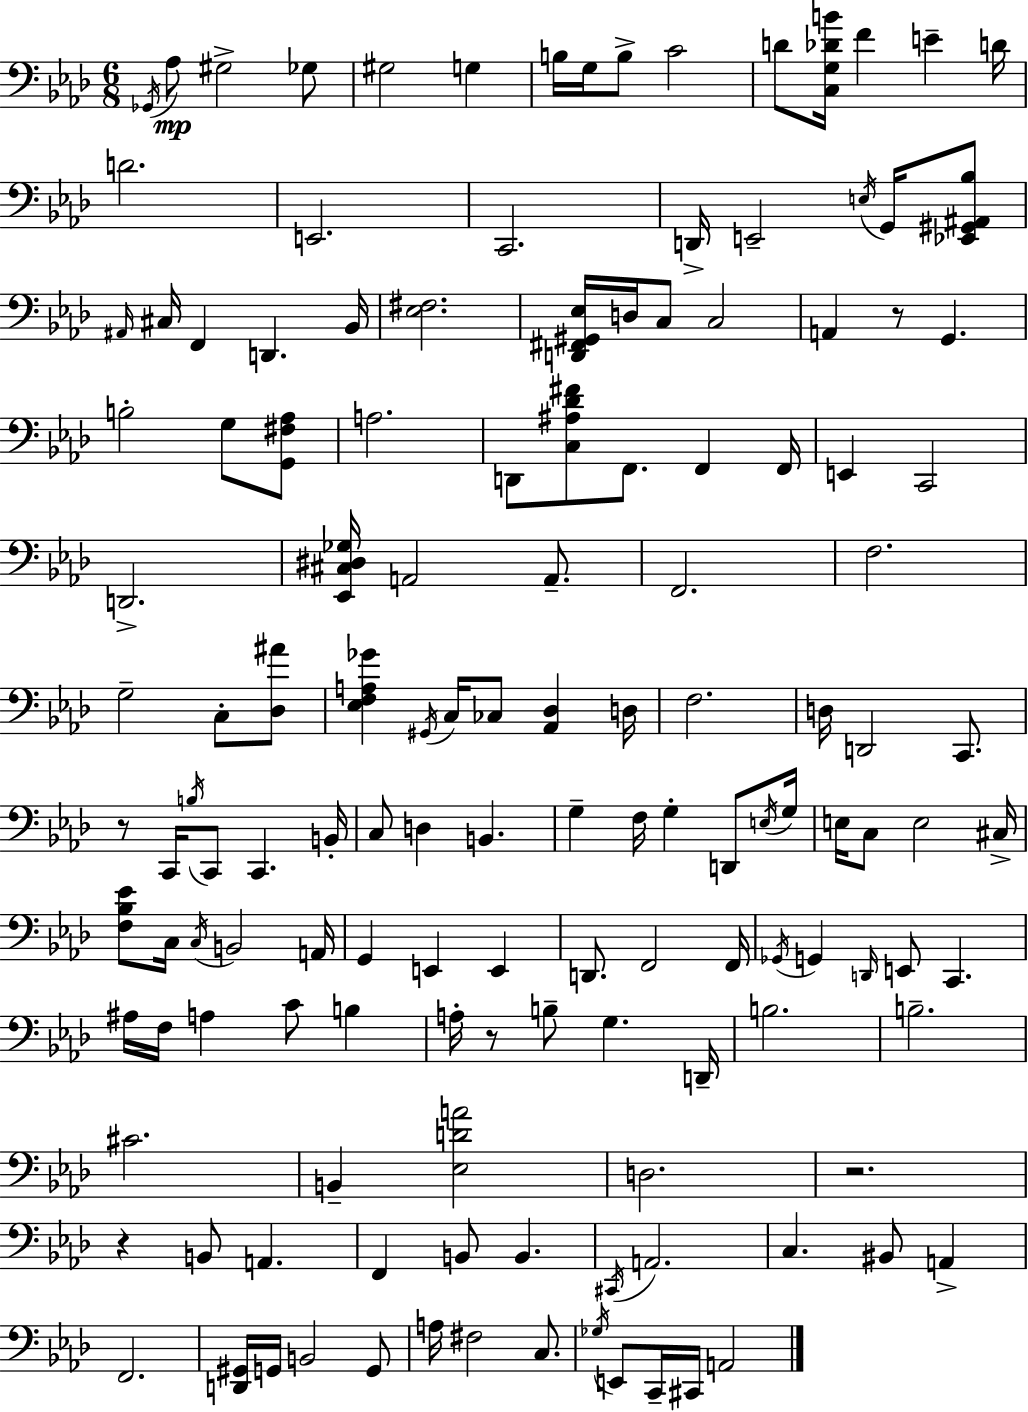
{
  \clef bass
  \numericTimeSignature
  \time 6/8
  \key aes \major
  \acciaccatura { ges,16 }\mp aes8 gis2-> ges8 | gis2 g4 | b16 g16 b8-> c'2 | d'8 <c g des' b'>16 f'4 e'4-- d'16 | \break d'2. | e,2. | c,2. | d,16-> e,2-- \acciaccatura { e16 } g,16 <ees, gis, ais, bes>8 | \break \grace { ais,16 } cis16 f,4 d,4. bes,16 | <ees fis>2. | <d, fis, gis, ees>16 d16 c8 c2 | a,4 r8 g,4. | \break b2-. g8 <g, fis aes>8 | a2. | d,8 <c ais des' fis'>8 f,8. f,4 f,16 | e,4 c,2 | \break d,2.-> | <ees, cis dis ges>16 a,2 a,8.-- | f,2. | f2. | \break g2-- c8-. <des ais'>8 | <ees f a ges'>4 \acciaccatura { gis,16 } c16 ces8 <aes, des>4 d16 | f2. | d16 d,2 c,8. | \break r8 c,16 \acciaccatura { b16 } c,8 c,4. b,16-. | c8 d4 b,4. | g4-- f16 g4-. d,8 \acciaccatura { e16 } g16 | e16 c8 e2 cis16-> | \break <f bes ees'>8 c16 \acciaccatura { c16 } b,2 a,16 | g,4 e,4 e,4 | d,8. f,2 f,16 | \acciaccatura { ges,16 } g,4 \grace { d,16 } e,8 c,4. | \break ais16 f16 a4 c'8 b4 | a16-. r8 b8-- g4. d,16-- | b2. | b2.-- | \break cis'2. | b,4-- <ees d' a'>2 | d2. | r2. | \break r4 b,8 a,4. | f,4 b,8 b,4. | \acciaccatura { cis,16 } a,2. | c4. bis,8 a,4-> | \break f,2. | <d, gis,>16 g,16 b,2 g,8 | a16 fis2 c8. | \acciaccatura { ges16 } e,8 c,16-- cis,16 a,2 | \break \bar "|."
}